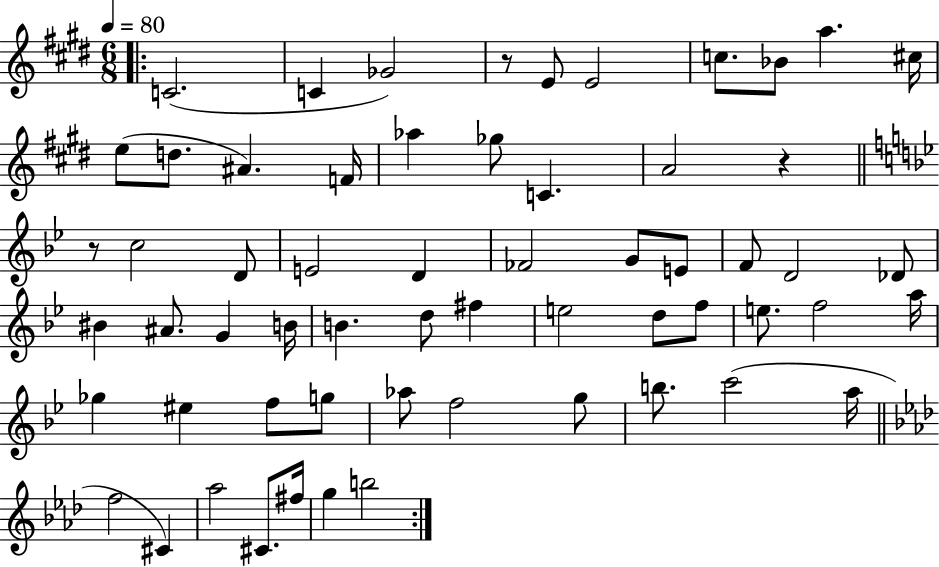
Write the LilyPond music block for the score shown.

{
  \clef treble
  \numericTimeSignature
  \time 6/8
  \key e \major
  \tempo 4 = 80
  \repeat volta 2 { \bar ".|:" c'2.( | c'4 ges'2) | r8 e'8 e'2 | c''8. bes'8 a''4. cis''16 | \break e''8( d''8. ais'4.) f'16 | aes''4 ges''8 c'4. | a'2 r4 | \bar "||" \break \key bes \major r8 c''2 d'8 | e'2 d'4 | fes'2 g'8 e'8 | f'8 d'2 des'8 | \break bis'4 ais'8. g'4 b'16 | b'4. d''8 fis''4 | e''2 d''8 f''8 | e''8. f''2 a''16 | \break ges''4 eis''4 f''8 g''8 | aes''8 f''2 g''8 | b''8. c'''2( a''16 | \bar "||" \break \key aes \major f''2 cis'4) | aes''2 cis'8. fis''16 | g''4 b''2 | }
}